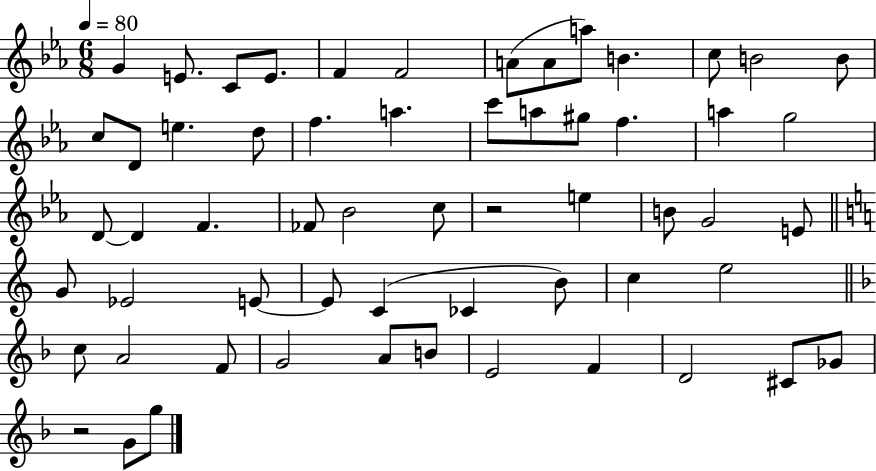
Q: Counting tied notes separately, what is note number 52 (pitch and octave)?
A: F4